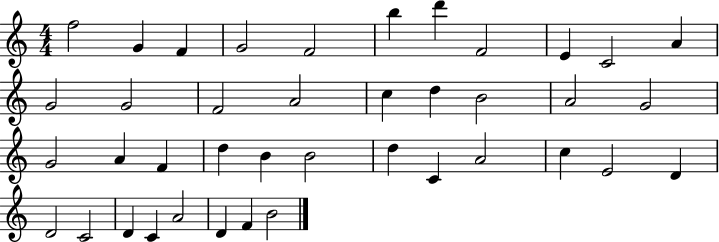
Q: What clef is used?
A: treble